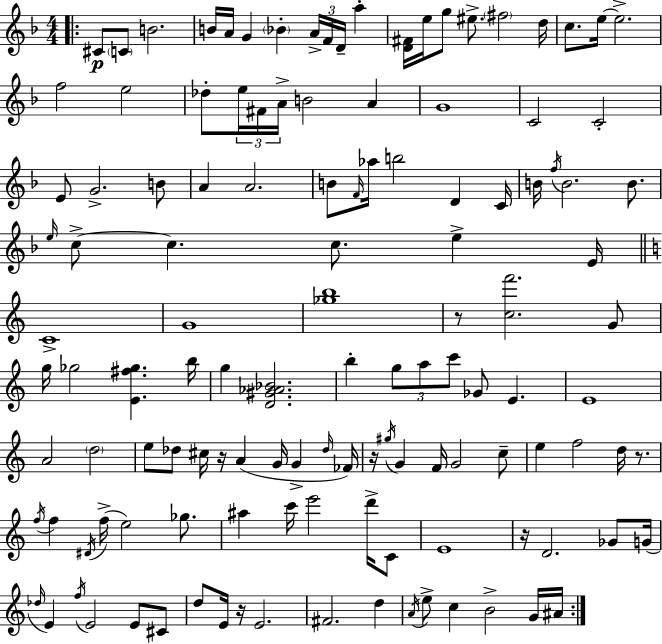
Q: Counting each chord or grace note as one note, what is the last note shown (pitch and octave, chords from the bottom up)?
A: A#4